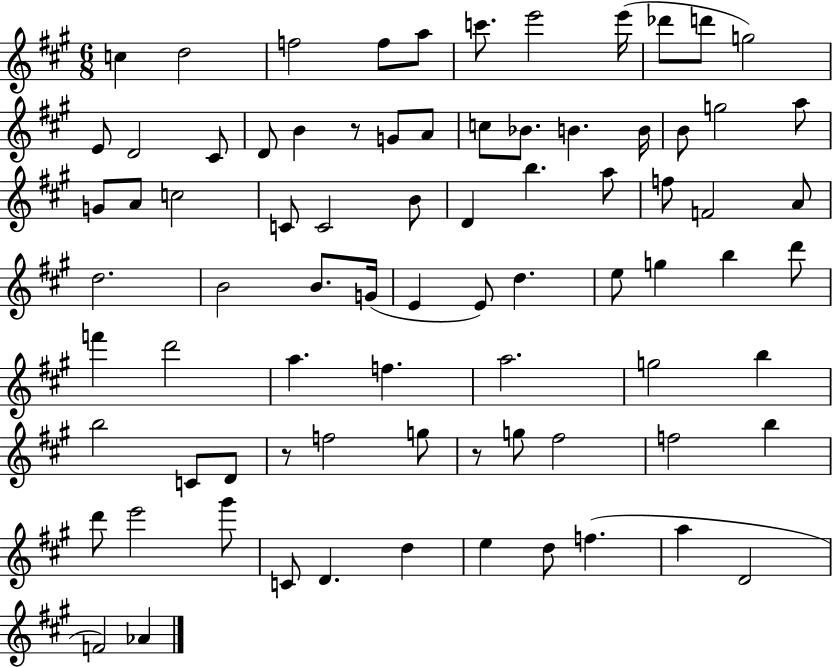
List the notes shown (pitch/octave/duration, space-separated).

C5/q D5/h F5/h F5/e A5/e C6/e. E6/h E6/s Db6/e D6/e G5/h E4/e D4/h C#4/e D4/e B4/q R/e G4/e A4/e C5/e Bb4/e. B4/q. B4/s B4/e G5/h A5/e G4/e A4/e C5/h C4/e C4/h B4/e D4/q B5/q. A5/e F5/e F4/h A4/e D5/h. B4/h B4/e. G4/s E4/q E4/e D5/q. E5/e G5/q B5/q D6/e F6/q D6/h A5/q. F5/q. A5/h. G5/h B5/q B5/h C4/e D4/e R/e F5/h G5/e R/e G5/e F#5/h F5/h B5/q D6/e E6/h G#6/e C4/e D4/q. D5/q E5/q D5/e F5/q. A5/q D4/h F4/h Ab4/q